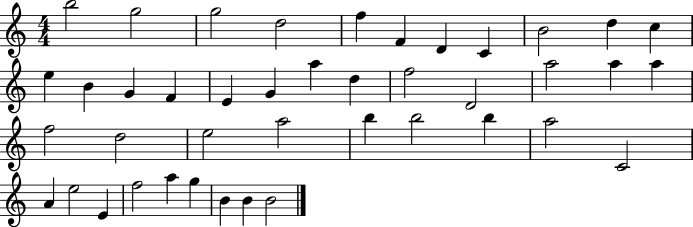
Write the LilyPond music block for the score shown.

{
  \clef treble
  \numericTimeSignature
  \time 4/4
  \key c \major
  b''2 g''2 | g''2 d''2 | f''4 f'4 d'4 c'4 | b'2 d''4 c''4 | \break e''4 b'4 g'4 f'4 | e'4 g'4 a''4 d''4 | f''2 d'2 | a''2 a''4 a''4 | \break f''2 d''2 | e''2 a''2 | b''4 b''2 b''4 | a''2 c'2 | \break a'4 e''2 e'4 | f''2 a''4 g''4 | b'4 b'4 b'2 | \bar "|."
}